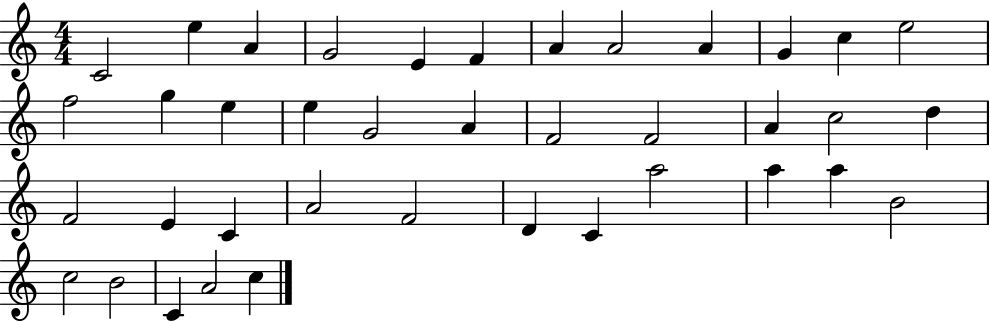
C4/h E5/q A4/q G4/h E4/q F4/q A4/q A4/h A4/q G4/q C5/q E5/h F5/h G5/q E5/q E5/q G4/h A4/q F4/h F4/h A4/q C5/h D5/q F4/h E4/q C4/q A4/h F4/h D4/q C4/q A5/h A5/q A5/q B4/h C5/h B4/h C4/q A4/h C5/q